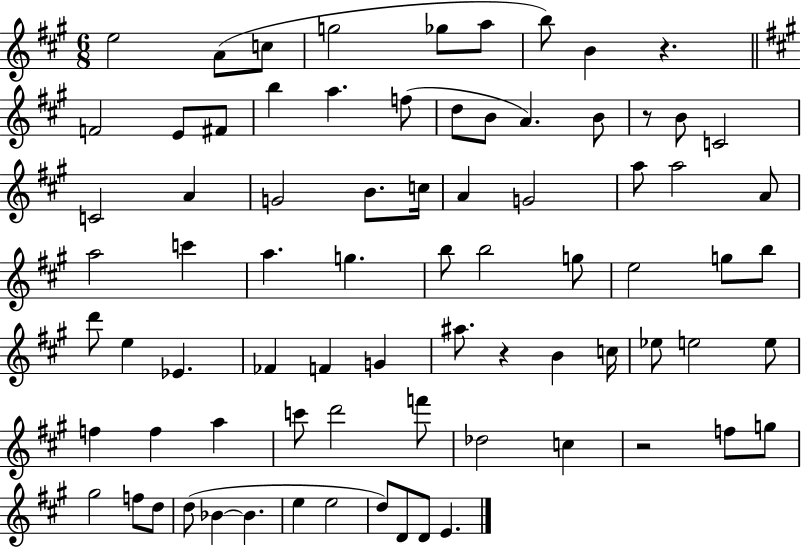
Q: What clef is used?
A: treble